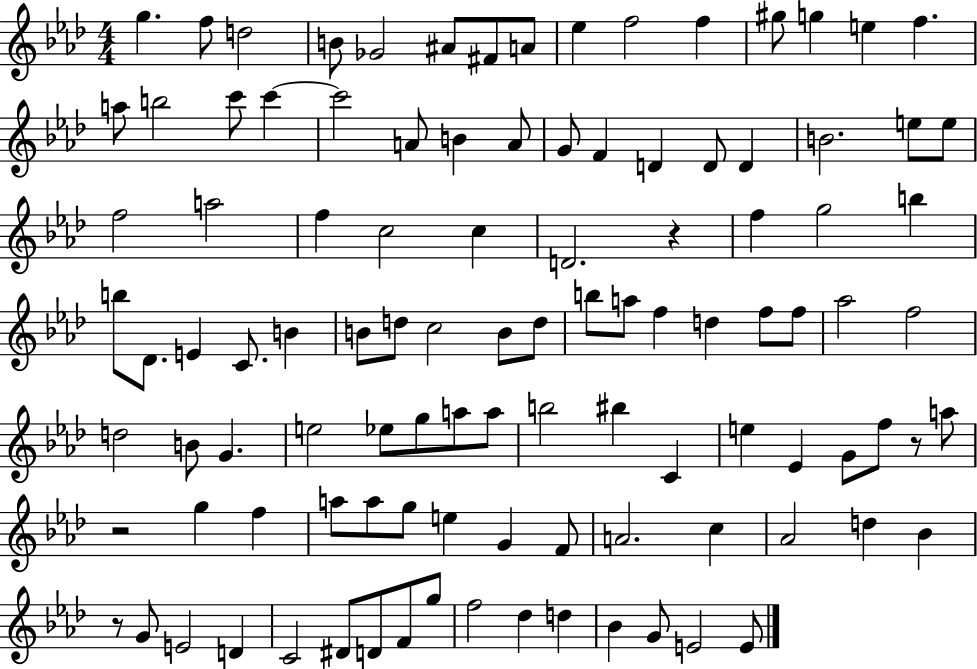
X:1
T:
M:4/4
L:1/8
K:Ab
g3 f =d4 | =B _G4 ^A ^F =A | e2 f4 f2 | ^g =g2 =e2 f3 |
=a =b4 c' c'2- | c'4 =A =B2 =A | G F2 =D2 =D =D2 | =B6 =e =e |
f4 =a4 | f2 c4 c2 | =D6 z2 | f2 g4 =b2 |
=b D3/2 =E2 C3/2 =B2 | =B =d c4 =B =d | =b =a f2 =d2 f f | a4 f4 |
=d4 =B G3 | =e4 _e g =a =a | =b4 ^b2 C2 | =e2 _E2 G f z =a |
z4 g2 f2 | =a =a g =e2 G2 F | =A6 c2 | A4 =d2 B2 |
z G =E4 =D2 | C4 ^D =D F g | f4 d2 =d2 | B2 G =E4 =E |]